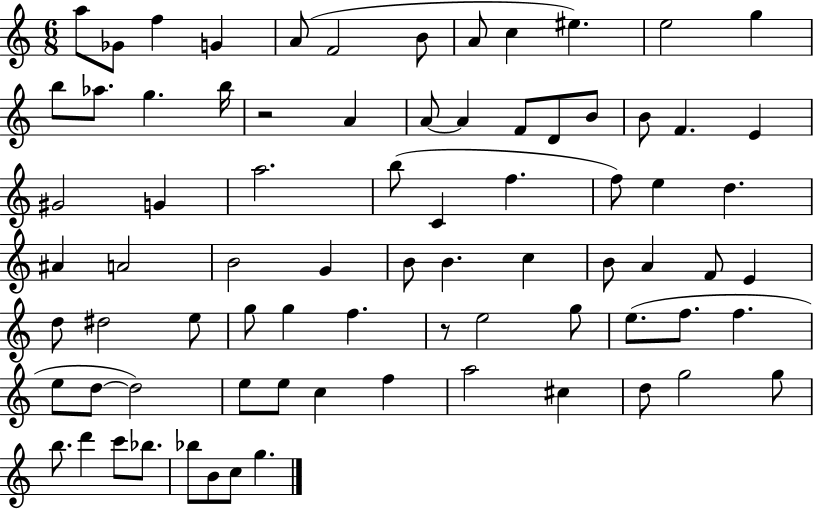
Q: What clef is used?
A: treble